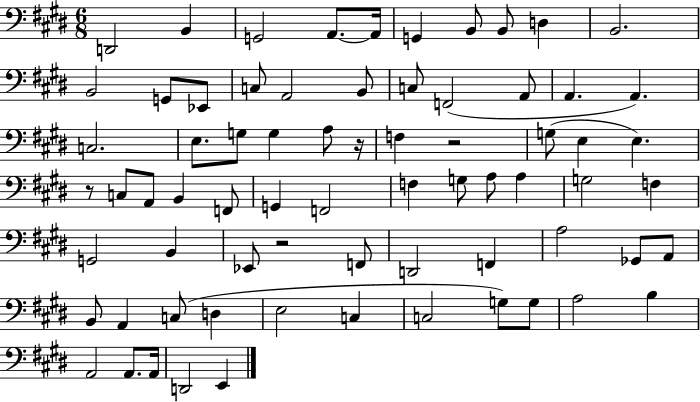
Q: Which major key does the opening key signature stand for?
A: E major